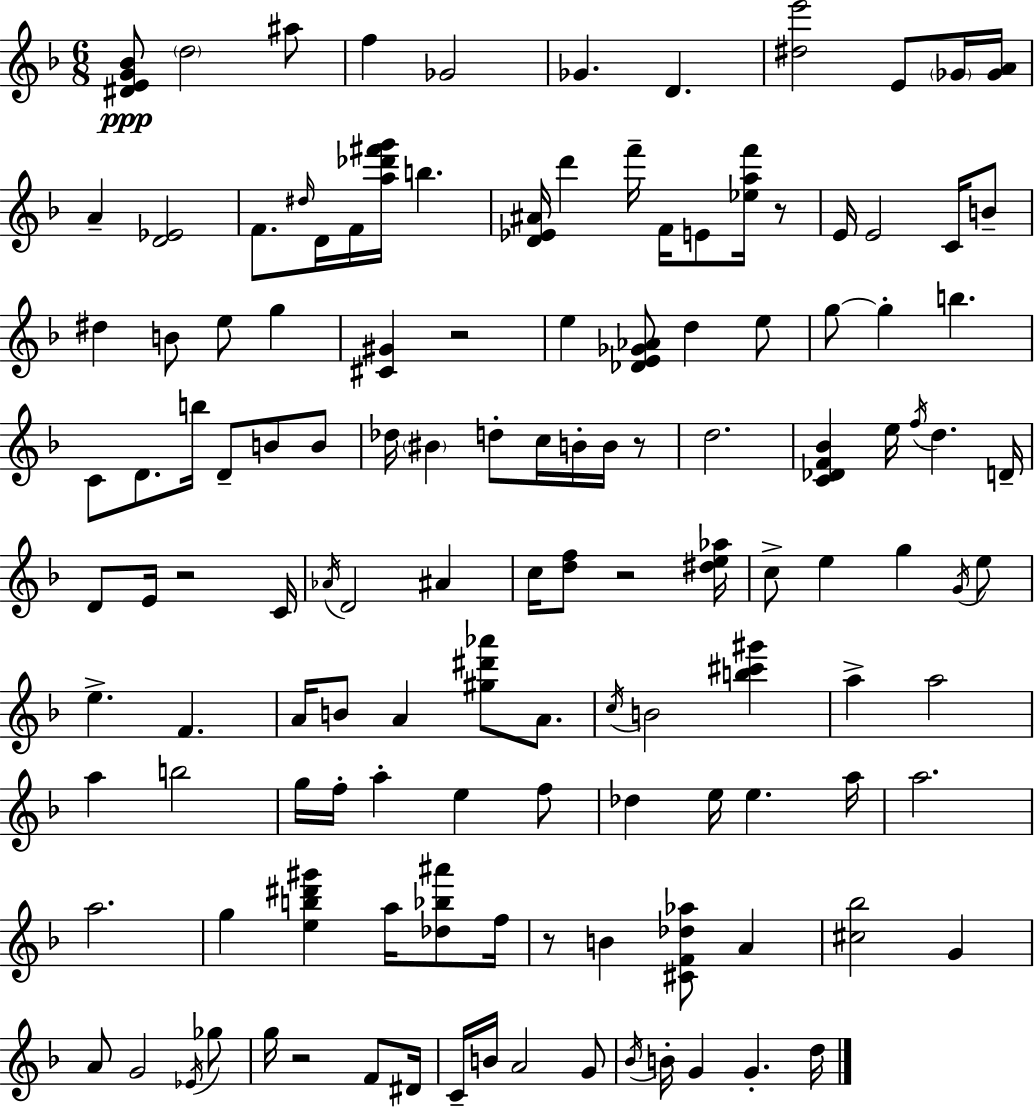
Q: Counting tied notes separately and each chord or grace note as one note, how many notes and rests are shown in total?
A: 131